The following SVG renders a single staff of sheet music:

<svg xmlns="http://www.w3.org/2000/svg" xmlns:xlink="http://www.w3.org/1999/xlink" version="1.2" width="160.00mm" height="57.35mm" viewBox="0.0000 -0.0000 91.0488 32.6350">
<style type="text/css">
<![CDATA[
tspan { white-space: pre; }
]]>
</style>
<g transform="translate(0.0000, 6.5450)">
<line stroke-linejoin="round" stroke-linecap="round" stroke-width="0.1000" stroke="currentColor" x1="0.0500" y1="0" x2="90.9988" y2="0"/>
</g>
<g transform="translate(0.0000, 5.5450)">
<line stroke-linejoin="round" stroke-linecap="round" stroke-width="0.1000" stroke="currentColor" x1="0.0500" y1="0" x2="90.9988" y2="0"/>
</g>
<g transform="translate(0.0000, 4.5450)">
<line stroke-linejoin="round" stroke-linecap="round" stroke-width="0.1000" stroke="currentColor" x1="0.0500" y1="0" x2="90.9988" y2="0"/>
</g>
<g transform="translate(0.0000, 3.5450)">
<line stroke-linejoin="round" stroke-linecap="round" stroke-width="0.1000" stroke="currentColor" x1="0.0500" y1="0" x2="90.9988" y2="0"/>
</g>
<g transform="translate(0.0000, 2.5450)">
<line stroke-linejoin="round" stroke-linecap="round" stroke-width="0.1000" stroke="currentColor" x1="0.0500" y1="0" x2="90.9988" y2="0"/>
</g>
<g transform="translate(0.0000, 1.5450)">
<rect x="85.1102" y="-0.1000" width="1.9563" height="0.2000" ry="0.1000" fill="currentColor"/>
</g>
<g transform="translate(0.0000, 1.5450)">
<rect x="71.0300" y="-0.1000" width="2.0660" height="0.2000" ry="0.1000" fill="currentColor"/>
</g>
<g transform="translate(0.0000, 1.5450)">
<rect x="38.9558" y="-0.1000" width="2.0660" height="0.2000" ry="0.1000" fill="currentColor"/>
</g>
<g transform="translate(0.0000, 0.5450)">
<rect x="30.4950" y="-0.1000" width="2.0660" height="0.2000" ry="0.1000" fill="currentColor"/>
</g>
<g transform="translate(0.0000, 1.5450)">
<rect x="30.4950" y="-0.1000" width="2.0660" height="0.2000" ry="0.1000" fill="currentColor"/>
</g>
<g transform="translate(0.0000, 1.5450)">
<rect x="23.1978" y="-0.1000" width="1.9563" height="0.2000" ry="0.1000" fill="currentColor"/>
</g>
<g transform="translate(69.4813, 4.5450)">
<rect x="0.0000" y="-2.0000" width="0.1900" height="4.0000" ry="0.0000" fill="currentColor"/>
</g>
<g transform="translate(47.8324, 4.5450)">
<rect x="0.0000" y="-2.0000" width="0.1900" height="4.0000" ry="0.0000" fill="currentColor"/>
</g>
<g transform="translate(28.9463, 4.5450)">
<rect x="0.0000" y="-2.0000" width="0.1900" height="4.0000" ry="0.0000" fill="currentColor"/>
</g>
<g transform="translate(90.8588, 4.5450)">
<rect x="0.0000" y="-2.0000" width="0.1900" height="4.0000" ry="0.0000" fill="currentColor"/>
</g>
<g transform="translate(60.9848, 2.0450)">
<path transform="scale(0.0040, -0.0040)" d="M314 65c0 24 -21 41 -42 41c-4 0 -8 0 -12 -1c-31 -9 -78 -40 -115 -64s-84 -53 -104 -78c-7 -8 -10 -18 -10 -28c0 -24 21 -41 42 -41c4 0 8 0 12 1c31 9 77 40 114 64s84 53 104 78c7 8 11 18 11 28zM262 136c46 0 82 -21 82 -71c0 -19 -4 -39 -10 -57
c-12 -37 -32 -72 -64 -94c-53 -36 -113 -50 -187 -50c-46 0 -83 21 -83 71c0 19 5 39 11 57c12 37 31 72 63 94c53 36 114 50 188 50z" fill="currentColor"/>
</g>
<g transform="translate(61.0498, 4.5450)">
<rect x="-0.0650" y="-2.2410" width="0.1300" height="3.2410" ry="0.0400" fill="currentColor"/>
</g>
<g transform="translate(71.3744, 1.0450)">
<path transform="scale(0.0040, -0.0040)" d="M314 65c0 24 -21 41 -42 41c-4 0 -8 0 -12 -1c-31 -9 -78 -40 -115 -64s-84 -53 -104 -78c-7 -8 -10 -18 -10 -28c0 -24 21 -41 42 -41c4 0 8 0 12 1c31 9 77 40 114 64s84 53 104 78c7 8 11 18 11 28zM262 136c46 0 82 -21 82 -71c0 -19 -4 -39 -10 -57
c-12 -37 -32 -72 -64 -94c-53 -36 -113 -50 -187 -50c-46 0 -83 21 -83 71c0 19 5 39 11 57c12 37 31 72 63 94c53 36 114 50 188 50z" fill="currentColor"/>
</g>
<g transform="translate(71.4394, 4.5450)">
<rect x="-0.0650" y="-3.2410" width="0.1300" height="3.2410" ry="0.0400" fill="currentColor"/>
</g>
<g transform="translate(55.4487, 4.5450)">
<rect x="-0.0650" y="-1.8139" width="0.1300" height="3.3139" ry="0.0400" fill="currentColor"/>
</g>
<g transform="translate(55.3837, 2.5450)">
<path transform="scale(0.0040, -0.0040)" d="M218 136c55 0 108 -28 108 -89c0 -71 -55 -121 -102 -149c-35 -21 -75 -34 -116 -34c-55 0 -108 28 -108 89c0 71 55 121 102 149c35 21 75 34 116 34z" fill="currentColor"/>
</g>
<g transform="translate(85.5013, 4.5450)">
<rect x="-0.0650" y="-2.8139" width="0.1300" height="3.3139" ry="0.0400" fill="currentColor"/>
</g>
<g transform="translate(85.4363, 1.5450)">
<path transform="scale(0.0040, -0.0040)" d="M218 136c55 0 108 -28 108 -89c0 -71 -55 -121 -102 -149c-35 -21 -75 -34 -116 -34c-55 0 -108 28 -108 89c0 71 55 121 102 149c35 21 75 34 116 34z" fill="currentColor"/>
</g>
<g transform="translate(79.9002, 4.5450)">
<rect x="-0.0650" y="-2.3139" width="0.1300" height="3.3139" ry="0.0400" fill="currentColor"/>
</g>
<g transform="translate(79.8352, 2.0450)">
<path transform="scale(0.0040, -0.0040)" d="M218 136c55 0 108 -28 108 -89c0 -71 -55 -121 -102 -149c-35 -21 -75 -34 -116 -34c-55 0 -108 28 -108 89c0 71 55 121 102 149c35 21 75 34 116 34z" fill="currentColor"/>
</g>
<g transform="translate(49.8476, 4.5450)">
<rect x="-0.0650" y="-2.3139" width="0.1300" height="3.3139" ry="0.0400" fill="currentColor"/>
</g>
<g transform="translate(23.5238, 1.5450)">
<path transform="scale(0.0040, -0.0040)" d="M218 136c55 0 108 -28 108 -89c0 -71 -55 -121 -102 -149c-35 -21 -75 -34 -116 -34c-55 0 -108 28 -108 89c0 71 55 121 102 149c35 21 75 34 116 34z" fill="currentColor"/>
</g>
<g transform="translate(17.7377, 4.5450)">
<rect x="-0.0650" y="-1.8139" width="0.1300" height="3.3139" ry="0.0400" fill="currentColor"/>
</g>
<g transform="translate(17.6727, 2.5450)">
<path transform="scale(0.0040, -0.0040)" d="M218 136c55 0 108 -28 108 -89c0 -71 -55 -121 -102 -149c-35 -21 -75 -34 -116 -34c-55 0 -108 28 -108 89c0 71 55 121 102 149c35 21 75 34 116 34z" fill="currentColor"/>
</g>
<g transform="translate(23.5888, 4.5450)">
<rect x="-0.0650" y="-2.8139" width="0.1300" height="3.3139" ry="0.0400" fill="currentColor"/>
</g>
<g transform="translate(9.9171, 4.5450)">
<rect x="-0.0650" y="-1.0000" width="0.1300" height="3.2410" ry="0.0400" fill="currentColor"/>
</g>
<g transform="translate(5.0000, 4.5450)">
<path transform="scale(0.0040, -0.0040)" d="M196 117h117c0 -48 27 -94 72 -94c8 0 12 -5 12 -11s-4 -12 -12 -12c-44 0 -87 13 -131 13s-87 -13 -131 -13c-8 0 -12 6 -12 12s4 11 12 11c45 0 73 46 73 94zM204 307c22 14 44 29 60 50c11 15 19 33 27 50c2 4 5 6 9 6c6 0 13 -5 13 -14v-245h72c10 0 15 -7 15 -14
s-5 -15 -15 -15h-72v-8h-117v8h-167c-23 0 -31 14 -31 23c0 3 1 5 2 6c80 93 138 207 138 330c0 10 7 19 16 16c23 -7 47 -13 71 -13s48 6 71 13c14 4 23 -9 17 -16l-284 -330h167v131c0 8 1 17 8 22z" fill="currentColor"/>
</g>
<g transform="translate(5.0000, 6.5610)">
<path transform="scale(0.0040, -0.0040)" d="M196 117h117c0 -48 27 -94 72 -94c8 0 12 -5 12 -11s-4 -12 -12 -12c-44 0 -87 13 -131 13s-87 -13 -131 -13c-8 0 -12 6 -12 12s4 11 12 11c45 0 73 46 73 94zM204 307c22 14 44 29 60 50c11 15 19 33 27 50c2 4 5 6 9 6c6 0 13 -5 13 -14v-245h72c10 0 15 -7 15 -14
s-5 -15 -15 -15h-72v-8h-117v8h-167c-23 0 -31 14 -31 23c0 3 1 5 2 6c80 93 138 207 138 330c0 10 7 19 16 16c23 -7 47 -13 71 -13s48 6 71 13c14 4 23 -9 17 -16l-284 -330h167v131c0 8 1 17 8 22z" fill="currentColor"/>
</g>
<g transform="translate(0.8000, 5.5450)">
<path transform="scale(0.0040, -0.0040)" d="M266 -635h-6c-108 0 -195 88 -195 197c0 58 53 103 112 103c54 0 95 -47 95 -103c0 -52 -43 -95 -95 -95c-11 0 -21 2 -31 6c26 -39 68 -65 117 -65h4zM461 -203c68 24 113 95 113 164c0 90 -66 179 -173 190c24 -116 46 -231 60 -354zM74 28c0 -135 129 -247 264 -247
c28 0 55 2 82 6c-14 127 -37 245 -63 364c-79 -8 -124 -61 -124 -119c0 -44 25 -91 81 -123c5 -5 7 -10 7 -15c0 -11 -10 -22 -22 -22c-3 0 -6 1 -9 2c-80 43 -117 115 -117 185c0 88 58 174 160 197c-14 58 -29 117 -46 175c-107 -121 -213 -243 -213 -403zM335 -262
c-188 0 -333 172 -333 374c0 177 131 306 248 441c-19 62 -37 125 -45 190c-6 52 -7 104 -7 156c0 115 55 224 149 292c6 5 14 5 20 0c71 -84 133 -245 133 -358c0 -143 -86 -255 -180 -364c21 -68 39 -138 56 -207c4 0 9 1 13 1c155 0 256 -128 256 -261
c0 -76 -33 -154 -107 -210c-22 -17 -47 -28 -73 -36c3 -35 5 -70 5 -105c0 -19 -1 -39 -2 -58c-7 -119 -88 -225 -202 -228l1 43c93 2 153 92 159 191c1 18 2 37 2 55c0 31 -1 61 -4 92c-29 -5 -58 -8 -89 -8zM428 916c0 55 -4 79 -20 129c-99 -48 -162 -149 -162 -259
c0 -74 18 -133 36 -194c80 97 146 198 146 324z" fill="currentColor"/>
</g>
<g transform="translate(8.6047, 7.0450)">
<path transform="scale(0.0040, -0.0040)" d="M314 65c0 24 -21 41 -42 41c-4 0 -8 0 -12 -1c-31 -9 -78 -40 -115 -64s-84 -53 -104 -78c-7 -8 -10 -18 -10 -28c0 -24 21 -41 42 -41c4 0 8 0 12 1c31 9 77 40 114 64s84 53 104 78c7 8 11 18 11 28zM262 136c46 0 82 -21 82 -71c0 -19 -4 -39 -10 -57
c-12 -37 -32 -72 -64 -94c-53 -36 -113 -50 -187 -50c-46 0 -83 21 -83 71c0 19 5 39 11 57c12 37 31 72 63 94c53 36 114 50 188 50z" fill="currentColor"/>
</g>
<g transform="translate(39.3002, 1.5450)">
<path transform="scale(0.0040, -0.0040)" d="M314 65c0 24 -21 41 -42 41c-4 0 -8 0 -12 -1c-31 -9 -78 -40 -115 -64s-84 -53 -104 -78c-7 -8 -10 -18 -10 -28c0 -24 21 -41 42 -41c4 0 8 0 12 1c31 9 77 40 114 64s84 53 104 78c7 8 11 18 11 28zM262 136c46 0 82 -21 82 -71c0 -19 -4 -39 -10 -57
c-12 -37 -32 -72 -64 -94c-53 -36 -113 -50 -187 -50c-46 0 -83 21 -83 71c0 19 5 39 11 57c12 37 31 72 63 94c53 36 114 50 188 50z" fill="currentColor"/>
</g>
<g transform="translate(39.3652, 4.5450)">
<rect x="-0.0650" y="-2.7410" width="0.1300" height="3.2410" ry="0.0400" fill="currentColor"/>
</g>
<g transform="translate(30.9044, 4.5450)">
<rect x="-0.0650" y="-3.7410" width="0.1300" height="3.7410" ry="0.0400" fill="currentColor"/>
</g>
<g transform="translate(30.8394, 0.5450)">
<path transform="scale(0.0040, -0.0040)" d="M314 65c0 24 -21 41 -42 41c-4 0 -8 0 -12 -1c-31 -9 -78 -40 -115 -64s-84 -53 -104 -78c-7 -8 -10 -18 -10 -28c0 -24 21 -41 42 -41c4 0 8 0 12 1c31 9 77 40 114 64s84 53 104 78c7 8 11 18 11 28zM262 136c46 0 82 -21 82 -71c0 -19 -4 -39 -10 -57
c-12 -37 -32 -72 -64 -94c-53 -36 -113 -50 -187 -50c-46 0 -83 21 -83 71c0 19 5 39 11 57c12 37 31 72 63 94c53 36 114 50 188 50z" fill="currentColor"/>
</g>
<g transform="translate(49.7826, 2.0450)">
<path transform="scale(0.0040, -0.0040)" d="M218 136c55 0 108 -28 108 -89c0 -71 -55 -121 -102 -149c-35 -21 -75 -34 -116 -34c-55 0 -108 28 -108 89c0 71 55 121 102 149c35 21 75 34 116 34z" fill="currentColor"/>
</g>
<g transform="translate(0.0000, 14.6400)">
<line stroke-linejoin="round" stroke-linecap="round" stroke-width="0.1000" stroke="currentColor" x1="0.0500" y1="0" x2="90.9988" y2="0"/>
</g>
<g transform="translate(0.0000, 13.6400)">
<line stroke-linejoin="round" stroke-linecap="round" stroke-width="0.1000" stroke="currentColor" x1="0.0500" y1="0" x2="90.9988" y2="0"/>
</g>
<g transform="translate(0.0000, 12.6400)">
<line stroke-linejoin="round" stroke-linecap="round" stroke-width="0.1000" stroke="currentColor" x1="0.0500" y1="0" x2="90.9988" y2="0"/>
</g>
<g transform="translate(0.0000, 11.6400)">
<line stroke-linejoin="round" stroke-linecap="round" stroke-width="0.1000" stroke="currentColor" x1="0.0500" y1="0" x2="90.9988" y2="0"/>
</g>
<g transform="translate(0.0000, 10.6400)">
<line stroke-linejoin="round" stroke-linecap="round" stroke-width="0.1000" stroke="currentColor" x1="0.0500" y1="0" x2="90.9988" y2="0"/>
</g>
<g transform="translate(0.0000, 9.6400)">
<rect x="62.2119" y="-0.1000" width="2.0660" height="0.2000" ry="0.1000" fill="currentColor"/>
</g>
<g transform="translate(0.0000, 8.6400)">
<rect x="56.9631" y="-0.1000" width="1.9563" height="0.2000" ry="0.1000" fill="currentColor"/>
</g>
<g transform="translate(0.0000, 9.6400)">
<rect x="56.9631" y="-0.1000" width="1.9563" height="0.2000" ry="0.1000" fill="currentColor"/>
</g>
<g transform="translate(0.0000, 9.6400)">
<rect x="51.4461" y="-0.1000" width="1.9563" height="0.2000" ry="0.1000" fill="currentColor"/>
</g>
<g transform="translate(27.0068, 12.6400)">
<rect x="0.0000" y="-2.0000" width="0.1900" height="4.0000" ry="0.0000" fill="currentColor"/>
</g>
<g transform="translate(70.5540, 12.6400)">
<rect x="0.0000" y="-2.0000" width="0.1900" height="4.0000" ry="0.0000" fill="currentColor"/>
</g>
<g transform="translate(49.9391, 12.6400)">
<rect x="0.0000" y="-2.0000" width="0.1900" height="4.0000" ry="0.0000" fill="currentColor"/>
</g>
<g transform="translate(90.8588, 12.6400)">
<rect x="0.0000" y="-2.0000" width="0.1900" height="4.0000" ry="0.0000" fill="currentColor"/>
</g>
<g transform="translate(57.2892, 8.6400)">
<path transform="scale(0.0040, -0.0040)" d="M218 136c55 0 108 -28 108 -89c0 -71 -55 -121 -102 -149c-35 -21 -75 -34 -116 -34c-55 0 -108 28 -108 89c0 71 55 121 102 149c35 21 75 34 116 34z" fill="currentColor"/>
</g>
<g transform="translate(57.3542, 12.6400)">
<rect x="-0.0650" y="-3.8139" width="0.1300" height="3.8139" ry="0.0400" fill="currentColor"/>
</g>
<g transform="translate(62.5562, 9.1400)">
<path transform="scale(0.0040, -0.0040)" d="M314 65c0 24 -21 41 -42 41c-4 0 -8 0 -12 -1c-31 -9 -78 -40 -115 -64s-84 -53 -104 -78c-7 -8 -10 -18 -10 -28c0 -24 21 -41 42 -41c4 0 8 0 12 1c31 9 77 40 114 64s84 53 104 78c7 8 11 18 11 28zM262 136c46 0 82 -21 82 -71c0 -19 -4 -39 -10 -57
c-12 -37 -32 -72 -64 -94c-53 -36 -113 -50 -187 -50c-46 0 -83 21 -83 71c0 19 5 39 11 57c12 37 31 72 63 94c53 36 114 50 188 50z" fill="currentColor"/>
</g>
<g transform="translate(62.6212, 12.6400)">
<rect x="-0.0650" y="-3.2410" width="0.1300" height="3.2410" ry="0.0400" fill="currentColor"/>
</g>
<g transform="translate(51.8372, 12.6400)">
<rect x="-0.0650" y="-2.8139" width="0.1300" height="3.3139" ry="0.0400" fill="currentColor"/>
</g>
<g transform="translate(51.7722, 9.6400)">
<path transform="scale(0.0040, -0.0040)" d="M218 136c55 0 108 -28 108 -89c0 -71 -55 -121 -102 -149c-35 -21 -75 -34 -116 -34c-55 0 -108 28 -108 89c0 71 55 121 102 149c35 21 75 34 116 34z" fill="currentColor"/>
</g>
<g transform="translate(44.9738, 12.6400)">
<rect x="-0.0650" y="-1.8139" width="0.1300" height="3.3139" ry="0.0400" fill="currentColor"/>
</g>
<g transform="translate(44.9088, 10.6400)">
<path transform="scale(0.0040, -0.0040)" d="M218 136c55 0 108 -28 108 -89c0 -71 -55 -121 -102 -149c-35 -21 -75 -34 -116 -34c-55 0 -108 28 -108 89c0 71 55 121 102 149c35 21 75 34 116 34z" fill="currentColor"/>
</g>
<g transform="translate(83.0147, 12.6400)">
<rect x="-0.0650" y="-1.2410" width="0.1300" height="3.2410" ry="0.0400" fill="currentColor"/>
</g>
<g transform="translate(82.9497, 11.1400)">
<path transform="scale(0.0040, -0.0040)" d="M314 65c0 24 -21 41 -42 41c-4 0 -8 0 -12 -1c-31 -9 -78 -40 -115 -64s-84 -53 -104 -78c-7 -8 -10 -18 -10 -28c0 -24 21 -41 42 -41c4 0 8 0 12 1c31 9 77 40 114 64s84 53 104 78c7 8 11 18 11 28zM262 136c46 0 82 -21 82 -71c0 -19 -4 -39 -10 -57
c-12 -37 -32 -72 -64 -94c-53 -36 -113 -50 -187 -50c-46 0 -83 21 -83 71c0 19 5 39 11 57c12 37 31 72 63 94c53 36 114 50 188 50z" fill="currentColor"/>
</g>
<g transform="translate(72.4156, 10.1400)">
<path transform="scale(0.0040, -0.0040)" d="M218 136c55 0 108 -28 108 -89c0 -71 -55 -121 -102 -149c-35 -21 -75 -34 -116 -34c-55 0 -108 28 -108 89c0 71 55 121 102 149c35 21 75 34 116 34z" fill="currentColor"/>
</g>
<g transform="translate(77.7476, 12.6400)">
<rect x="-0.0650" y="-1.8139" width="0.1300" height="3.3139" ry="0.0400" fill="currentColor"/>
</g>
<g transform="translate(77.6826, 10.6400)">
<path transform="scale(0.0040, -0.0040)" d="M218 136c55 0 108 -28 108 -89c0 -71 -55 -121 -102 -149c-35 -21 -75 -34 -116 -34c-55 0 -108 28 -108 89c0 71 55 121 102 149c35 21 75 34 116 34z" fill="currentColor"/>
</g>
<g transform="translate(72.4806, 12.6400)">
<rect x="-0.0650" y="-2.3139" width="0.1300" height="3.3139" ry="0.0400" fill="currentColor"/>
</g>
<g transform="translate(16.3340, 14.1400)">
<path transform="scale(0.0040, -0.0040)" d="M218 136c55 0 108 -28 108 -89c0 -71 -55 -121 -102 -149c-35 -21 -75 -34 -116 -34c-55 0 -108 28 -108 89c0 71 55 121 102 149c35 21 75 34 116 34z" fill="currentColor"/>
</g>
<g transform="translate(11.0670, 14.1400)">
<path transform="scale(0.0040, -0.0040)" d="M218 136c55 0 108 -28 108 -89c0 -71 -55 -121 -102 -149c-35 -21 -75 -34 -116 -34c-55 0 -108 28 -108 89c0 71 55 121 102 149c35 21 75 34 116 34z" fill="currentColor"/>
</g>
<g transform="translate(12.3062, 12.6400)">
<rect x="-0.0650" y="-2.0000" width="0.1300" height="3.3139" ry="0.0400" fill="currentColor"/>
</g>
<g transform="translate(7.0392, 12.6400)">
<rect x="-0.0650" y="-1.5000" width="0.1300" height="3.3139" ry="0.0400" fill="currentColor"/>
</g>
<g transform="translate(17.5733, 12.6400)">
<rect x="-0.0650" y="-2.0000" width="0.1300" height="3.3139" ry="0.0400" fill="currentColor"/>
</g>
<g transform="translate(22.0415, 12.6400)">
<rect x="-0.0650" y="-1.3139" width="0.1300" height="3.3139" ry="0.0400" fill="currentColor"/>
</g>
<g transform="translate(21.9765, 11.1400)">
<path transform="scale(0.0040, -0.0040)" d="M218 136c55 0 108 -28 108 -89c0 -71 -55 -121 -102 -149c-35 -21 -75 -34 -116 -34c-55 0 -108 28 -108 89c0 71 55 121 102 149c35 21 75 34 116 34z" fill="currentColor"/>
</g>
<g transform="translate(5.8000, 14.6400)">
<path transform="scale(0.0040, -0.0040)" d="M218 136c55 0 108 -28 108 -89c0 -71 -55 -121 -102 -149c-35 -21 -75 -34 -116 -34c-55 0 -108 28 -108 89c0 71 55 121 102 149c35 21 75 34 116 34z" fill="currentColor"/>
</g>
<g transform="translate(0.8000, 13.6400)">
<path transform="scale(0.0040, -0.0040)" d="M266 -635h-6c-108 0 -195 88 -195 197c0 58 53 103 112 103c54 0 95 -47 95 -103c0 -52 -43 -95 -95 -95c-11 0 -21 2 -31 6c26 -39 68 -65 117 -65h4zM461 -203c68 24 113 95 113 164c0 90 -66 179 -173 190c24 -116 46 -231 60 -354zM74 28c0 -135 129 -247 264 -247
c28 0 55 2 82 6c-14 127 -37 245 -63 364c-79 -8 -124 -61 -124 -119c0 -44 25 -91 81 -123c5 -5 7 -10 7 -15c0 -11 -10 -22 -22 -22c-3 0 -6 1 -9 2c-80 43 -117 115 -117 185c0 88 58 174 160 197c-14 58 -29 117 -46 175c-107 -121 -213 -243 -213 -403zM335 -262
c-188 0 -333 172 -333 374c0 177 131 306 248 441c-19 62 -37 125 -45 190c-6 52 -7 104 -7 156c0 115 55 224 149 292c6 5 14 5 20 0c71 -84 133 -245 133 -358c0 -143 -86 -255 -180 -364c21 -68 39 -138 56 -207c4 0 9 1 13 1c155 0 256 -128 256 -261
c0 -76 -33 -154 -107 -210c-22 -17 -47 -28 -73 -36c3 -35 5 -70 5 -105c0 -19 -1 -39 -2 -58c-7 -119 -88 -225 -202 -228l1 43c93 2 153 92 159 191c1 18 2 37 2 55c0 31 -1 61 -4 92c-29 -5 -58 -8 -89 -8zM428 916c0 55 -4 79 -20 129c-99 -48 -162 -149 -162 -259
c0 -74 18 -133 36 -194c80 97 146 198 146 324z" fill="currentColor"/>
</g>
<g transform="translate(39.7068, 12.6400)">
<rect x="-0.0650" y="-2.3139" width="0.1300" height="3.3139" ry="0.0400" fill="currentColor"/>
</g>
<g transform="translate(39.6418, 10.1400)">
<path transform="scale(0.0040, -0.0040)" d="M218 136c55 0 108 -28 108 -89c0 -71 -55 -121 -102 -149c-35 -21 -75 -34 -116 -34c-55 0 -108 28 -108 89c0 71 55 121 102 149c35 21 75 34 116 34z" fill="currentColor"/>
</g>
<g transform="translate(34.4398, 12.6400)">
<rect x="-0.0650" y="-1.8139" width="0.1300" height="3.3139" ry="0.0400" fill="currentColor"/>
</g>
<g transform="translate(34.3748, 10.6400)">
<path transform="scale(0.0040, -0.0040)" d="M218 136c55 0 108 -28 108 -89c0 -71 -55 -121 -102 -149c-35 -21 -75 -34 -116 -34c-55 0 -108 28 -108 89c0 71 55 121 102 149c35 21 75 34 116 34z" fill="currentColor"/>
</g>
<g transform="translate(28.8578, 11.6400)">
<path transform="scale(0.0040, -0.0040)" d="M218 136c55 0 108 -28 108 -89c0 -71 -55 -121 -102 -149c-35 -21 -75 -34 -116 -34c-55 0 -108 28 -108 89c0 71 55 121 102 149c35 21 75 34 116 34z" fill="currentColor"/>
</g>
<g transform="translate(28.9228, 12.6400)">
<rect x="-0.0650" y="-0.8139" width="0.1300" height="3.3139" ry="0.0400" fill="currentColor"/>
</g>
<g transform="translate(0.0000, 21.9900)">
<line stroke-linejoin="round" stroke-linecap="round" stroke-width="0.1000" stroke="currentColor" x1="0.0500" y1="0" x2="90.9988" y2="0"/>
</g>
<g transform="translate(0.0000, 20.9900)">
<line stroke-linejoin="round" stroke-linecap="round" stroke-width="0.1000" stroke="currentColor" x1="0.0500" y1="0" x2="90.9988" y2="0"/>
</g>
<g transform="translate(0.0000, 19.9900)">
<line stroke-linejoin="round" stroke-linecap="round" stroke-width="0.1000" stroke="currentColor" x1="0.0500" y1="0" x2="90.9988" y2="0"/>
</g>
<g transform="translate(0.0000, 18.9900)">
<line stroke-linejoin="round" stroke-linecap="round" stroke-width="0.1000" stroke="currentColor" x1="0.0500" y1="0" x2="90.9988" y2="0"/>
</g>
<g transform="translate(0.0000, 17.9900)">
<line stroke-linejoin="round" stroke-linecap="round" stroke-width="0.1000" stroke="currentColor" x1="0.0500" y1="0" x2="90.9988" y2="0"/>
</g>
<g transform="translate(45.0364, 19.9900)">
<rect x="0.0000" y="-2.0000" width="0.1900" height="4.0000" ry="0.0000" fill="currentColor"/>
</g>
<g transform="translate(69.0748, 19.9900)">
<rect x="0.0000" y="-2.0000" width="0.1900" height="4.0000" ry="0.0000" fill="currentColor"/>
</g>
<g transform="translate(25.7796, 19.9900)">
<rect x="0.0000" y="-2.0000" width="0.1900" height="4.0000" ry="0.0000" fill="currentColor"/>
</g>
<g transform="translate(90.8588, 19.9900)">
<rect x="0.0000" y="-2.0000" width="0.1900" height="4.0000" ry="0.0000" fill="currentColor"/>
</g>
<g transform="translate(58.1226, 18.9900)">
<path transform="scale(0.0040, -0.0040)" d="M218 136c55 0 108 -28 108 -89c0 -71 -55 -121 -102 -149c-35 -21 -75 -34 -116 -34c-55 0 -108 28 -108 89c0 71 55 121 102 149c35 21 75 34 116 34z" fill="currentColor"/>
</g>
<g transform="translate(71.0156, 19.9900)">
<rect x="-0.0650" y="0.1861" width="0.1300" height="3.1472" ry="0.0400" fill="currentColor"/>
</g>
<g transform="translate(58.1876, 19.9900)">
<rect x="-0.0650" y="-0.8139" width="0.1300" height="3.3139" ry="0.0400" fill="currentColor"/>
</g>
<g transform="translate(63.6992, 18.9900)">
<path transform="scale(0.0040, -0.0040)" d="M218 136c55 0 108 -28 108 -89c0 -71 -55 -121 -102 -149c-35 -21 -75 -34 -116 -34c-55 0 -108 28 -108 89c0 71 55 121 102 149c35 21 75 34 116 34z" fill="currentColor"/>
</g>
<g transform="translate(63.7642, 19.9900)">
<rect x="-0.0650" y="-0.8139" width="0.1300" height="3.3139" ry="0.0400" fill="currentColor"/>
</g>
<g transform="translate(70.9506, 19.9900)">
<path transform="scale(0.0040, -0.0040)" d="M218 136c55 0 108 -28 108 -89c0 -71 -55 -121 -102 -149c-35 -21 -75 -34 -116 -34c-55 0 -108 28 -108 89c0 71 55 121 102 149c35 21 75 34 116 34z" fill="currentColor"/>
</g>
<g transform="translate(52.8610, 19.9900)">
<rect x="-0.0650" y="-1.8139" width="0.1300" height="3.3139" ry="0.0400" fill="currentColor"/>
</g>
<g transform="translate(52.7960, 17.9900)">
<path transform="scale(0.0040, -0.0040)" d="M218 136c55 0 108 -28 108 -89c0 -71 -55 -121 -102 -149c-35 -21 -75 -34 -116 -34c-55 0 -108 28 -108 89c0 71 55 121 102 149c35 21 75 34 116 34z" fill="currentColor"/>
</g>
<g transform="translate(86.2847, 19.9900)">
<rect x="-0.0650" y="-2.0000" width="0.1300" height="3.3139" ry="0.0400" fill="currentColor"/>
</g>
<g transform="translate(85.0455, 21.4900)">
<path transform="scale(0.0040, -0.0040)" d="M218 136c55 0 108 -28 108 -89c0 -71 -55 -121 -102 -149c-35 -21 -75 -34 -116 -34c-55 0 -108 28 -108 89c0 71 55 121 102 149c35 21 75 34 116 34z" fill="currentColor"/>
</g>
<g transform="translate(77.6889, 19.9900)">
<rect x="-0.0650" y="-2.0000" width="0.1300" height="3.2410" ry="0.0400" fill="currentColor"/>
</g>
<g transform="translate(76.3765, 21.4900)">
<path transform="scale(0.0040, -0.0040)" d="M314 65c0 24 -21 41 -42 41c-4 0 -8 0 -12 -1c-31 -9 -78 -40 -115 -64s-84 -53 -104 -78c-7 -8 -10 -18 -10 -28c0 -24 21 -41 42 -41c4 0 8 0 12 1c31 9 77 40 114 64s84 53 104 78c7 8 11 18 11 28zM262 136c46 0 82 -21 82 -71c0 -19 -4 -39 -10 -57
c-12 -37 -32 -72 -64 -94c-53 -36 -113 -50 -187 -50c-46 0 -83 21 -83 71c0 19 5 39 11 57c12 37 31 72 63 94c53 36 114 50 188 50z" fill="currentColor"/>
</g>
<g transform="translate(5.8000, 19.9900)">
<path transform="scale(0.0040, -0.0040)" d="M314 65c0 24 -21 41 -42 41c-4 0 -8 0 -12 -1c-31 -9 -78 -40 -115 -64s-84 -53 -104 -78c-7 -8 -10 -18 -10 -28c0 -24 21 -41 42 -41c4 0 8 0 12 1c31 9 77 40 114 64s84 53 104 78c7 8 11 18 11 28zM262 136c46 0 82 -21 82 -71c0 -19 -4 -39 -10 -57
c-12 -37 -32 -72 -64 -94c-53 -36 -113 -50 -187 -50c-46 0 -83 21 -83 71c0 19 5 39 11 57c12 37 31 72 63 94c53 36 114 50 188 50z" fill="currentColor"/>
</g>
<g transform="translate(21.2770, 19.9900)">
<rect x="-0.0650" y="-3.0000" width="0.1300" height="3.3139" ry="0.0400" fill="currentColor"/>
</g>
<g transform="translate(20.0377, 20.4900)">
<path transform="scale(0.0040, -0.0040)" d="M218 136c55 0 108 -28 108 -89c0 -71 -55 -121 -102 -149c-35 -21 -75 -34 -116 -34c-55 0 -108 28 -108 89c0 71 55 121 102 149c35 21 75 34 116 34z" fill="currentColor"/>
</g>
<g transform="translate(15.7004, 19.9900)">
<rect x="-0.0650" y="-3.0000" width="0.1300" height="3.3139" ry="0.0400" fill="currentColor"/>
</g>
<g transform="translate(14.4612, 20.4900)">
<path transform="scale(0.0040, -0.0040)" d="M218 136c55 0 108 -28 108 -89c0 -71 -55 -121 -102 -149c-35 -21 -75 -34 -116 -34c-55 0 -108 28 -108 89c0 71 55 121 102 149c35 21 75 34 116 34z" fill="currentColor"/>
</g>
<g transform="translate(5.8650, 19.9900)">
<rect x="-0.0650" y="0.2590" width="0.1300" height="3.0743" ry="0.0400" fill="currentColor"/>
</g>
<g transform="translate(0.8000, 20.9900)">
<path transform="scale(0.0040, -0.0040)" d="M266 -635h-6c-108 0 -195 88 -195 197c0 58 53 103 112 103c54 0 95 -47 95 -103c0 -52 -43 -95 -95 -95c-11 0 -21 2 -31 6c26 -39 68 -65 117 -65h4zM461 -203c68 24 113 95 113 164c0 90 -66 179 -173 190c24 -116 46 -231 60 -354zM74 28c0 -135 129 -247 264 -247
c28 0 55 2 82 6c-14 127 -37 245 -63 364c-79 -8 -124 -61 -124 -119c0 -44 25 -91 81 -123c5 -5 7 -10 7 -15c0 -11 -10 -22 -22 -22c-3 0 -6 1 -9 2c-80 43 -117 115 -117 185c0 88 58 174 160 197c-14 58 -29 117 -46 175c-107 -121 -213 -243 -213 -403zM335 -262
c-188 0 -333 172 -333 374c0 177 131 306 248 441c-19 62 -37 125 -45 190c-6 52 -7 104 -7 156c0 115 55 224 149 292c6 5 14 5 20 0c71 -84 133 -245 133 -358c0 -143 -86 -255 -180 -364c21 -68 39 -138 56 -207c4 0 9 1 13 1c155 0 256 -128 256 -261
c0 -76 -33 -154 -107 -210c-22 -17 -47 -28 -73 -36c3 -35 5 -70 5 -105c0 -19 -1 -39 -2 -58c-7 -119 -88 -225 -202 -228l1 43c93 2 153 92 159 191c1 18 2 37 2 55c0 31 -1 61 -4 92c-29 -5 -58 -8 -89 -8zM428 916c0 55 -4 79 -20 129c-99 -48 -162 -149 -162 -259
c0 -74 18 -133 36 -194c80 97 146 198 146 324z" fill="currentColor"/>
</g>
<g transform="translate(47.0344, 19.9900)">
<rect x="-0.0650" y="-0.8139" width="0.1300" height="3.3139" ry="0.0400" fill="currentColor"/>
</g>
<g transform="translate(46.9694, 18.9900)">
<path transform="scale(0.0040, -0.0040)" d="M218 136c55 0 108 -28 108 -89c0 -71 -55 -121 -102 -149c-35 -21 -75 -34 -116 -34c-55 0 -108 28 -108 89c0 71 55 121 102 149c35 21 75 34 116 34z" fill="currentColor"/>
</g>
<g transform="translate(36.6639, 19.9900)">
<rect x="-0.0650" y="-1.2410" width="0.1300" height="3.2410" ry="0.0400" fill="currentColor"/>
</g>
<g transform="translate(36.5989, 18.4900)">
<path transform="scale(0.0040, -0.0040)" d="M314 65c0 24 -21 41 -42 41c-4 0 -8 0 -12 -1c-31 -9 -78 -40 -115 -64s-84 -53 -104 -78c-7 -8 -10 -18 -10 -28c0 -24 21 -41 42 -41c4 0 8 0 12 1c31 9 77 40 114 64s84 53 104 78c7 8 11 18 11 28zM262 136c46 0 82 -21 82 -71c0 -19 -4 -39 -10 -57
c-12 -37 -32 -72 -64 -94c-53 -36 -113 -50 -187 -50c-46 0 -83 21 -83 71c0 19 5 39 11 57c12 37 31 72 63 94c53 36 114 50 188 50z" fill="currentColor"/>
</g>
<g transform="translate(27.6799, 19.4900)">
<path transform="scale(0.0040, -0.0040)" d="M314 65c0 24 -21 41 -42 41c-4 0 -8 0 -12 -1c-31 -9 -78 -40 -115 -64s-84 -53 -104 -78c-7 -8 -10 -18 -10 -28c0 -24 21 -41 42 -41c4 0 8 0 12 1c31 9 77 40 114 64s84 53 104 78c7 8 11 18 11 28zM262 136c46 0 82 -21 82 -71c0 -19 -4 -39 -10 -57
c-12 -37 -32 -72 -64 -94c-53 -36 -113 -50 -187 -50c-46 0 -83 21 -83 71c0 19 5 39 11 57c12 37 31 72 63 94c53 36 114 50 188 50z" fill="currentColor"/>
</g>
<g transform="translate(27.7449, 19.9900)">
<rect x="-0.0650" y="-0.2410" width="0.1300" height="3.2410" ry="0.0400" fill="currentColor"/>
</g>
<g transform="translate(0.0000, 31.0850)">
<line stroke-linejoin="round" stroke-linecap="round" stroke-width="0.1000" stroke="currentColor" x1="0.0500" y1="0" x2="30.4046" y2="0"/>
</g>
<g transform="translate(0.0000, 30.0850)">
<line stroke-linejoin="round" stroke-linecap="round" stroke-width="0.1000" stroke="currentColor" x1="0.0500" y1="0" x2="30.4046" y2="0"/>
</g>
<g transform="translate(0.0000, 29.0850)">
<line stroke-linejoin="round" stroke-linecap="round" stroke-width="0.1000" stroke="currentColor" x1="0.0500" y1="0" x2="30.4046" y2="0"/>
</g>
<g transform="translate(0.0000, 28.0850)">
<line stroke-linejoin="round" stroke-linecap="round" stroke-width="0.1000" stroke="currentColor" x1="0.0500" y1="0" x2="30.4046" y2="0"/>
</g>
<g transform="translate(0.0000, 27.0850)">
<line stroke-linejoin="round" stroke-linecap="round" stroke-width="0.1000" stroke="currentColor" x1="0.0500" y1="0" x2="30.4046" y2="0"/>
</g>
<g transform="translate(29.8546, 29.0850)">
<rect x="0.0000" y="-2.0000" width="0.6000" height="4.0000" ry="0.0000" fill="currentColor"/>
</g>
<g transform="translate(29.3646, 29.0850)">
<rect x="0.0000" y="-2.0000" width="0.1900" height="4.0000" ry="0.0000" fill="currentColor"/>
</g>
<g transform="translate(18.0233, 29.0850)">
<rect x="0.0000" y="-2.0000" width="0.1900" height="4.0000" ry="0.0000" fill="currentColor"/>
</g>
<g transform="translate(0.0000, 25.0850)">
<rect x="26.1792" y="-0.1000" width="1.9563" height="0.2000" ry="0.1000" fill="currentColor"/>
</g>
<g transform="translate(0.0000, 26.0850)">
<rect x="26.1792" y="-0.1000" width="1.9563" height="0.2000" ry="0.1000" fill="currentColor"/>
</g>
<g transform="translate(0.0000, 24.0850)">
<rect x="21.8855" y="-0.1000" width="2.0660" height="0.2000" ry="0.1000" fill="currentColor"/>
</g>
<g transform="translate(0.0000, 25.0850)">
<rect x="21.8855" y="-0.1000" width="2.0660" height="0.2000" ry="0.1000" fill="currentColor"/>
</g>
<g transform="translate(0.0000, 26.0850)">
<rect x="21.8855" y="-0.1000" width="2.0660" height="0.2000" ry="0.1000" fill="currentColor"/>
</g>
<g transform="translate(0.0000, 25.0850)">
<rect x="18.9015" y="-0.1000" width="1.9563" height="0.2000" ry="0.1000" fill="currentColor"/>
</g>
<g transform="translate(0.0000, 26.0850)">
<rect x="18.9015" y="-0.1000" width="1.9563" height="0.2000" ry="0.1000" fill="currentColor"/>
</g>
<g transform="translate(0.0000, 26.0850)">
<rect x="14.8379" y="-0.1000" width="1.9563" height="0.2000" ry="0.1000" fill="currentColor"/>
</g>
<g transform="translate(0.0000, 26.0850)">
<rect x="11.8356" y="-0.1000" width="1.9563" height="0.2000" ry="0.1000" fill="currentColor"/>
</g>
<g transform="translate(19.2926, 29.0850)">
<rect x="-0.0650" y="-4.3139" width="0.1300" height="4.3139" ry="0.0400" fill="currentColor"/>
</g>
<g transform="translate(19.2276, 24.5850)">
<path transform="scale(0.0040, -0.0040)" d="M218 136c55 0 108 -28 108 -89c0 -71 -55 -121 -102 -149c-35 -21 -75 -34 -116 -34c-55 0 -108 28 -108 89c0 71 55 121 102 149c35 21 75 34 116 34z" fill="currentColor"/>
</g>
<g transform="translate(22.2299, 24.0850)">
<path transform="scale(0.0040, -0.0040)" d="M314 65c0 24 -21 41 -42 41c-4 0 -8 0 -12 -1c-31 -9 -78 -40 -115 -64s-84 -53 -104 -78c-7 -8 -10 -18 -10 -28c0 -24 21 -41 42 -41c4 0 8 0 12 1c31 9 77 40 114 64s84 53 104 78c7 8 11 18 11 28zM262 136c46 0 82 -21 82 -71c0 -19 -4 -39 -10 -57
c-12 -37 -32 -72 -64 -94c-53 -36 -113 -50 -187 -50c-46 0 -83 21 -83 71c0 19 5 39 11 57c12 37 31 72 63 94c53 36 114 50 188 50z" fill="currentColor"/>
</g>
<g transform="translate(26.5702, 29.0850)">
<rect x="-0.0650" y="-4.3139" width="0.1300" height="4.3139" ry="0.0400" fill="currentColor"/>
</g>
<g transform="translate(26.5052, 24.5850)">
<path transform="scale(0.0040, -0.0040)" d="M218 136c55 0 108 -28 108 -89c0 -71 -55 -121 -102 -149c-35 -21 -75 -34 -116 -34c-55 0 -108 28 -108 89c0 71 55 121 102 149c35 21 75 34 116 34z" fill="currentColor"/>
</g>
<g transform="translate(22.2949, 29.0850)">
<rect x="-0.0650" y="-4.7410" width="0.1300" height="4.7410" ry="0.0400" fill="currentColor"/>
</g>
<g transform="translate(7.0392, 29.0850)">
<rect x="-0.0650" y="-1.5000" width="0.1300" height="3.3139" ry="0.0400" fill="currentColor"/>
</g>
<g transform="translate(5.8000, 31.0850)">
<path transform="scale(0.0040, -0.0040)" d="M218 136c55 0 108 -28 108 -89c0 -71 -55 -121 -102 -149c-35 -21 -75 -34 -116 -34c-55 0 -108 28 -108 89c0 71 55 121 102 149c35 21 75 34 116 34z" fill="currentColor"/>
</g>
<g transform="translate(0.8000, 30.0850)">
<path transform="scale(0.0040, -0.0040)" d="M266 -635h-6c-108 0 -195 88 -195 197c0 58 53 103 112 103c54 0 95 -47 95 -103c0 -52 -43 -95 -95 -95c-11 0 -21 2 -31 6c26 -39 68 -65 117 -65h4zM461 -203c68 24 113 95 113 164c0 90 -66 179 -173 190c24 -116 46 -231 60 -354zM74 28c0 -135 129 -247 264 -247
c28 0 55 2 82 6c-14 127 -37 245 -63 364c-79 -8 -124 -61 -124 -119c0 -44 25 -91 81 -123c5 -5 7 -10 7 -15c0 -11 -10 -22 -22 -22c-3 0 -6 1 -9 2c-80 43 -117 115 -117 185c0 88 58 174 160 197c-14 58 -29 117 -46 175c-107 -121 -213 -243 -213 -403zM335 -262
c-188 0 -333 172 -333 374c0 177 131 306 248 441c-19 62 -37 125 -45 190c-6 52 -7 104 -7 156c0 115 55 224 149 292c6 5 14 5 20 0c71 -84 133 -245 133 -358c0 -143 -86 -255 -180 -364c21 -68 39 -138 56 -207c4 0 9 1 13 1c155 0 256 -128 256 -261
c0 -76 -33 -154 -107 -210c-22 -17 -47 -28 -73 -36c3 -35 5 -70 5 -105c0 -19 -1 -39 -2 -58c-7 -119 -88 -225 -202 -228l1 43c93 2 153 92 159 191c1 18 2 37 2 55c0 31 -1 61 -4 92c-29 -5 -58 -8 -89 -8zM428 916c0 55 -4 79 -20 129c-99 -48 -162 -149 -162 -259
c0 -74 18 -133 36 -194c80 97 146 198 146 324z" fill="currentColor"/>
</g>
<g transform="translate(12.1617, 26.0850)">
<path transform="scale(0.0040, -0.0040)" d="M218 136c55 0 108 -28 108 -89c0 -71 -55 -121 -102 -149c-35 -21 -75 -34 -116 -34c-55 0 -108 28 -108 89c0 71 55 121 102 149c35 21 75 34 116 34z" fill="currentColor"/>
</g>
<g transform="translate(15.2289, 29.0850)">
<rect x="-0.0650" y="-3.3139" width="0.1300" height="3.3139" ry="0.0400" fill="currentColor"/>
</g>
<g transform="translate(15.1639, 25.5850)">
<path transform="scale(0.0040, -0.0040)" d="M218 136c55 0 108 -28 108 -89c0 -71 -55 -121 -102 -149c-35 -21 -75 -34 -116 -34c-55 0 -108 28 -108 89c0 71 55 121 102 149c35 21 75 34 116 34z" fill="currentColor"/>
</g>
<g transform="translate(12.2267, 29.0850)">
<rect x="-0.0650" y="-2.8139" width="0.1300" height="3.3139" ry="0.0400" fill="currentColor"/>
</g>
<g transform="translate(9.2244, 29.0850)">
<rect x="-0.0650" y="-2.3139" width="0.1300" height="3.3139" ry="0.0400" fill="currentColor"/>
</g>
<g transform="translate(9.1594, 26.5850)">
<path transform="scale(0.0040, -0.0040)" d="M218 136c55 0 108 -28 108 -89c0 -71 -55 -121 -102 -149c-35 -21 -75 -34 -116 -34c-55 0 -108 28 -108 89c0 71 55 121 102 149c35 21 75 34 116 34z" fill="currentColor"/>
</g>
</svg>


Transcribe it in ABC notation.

X:1
T:
M:4/4
L:1/8
K:C
D4 f2 a2 | c'4 a4 | g2 f2 g4 | b4 g2 a2 |
E2 F2 F2 e2 | d2 f2 g2 f2 | a2 c'2 b4 | g2 f2 e4 |
B4 A2 A2 | c4 e4 | d2 f2 d2 d2 | B2 F4 F2 |
E2 g2 a2 b2 | d'2 e'4 d'2 |]